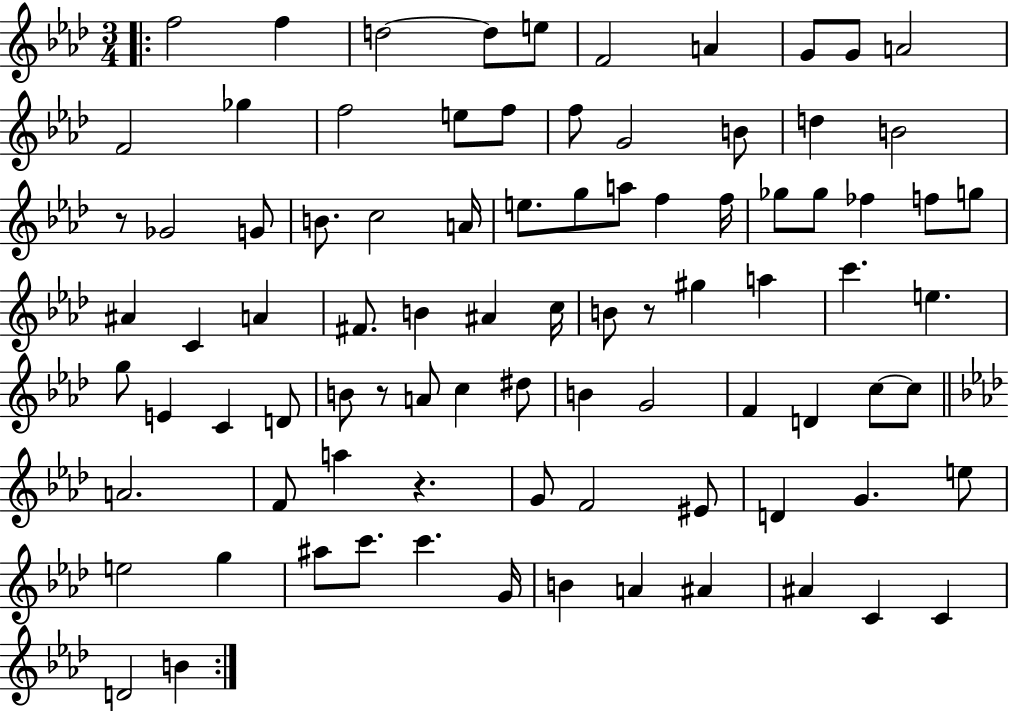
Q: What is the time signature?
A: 3/4